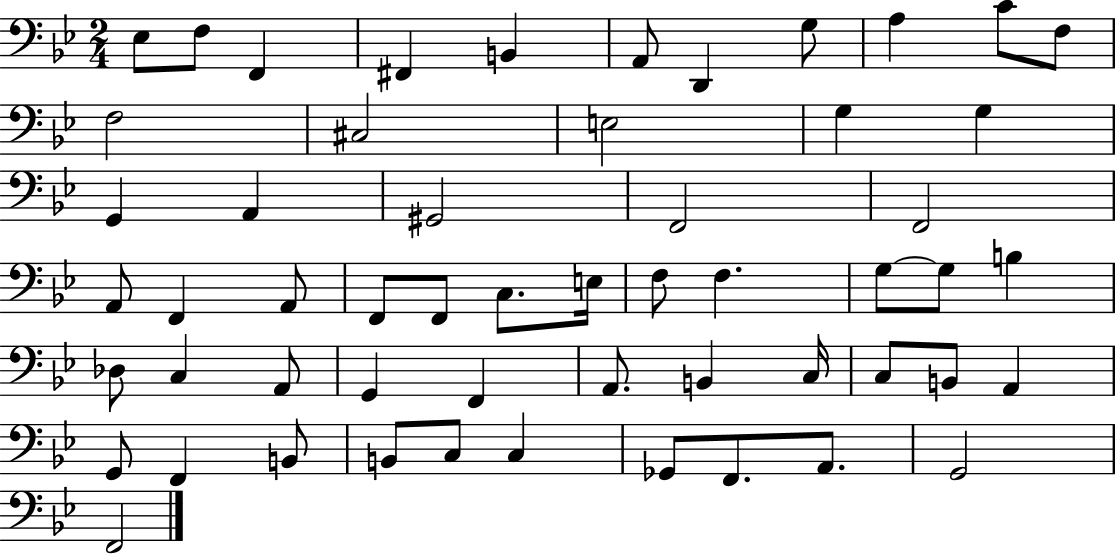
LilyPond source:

{
  \clef bass
  \numericTimeSignature
  \time 2/4
  \key bes \major
  ees8 f8 f,4 | fis,4 b,4 | a,8 d,4 g8 | a4 c'8 f8 | \break f2 | cis2 | e2 | g4 g4 | \break g,4 a,4 | gis,2 | f,2 | f,2 | \break a,8 f,4 a,8 | f,8 f,8 c8. e16 | f8 f4. | g8~ g8 b4 | \break des8 c4 a,8 | g,4 f,4 | a,8. b,4 c16 | c8 b,8 a,4 | \break g,8 f,4 b,8 | b,8 c8 c4 | ges,8 f,8. a,8. | g,2 | \break f,2 | \bar "|."
}